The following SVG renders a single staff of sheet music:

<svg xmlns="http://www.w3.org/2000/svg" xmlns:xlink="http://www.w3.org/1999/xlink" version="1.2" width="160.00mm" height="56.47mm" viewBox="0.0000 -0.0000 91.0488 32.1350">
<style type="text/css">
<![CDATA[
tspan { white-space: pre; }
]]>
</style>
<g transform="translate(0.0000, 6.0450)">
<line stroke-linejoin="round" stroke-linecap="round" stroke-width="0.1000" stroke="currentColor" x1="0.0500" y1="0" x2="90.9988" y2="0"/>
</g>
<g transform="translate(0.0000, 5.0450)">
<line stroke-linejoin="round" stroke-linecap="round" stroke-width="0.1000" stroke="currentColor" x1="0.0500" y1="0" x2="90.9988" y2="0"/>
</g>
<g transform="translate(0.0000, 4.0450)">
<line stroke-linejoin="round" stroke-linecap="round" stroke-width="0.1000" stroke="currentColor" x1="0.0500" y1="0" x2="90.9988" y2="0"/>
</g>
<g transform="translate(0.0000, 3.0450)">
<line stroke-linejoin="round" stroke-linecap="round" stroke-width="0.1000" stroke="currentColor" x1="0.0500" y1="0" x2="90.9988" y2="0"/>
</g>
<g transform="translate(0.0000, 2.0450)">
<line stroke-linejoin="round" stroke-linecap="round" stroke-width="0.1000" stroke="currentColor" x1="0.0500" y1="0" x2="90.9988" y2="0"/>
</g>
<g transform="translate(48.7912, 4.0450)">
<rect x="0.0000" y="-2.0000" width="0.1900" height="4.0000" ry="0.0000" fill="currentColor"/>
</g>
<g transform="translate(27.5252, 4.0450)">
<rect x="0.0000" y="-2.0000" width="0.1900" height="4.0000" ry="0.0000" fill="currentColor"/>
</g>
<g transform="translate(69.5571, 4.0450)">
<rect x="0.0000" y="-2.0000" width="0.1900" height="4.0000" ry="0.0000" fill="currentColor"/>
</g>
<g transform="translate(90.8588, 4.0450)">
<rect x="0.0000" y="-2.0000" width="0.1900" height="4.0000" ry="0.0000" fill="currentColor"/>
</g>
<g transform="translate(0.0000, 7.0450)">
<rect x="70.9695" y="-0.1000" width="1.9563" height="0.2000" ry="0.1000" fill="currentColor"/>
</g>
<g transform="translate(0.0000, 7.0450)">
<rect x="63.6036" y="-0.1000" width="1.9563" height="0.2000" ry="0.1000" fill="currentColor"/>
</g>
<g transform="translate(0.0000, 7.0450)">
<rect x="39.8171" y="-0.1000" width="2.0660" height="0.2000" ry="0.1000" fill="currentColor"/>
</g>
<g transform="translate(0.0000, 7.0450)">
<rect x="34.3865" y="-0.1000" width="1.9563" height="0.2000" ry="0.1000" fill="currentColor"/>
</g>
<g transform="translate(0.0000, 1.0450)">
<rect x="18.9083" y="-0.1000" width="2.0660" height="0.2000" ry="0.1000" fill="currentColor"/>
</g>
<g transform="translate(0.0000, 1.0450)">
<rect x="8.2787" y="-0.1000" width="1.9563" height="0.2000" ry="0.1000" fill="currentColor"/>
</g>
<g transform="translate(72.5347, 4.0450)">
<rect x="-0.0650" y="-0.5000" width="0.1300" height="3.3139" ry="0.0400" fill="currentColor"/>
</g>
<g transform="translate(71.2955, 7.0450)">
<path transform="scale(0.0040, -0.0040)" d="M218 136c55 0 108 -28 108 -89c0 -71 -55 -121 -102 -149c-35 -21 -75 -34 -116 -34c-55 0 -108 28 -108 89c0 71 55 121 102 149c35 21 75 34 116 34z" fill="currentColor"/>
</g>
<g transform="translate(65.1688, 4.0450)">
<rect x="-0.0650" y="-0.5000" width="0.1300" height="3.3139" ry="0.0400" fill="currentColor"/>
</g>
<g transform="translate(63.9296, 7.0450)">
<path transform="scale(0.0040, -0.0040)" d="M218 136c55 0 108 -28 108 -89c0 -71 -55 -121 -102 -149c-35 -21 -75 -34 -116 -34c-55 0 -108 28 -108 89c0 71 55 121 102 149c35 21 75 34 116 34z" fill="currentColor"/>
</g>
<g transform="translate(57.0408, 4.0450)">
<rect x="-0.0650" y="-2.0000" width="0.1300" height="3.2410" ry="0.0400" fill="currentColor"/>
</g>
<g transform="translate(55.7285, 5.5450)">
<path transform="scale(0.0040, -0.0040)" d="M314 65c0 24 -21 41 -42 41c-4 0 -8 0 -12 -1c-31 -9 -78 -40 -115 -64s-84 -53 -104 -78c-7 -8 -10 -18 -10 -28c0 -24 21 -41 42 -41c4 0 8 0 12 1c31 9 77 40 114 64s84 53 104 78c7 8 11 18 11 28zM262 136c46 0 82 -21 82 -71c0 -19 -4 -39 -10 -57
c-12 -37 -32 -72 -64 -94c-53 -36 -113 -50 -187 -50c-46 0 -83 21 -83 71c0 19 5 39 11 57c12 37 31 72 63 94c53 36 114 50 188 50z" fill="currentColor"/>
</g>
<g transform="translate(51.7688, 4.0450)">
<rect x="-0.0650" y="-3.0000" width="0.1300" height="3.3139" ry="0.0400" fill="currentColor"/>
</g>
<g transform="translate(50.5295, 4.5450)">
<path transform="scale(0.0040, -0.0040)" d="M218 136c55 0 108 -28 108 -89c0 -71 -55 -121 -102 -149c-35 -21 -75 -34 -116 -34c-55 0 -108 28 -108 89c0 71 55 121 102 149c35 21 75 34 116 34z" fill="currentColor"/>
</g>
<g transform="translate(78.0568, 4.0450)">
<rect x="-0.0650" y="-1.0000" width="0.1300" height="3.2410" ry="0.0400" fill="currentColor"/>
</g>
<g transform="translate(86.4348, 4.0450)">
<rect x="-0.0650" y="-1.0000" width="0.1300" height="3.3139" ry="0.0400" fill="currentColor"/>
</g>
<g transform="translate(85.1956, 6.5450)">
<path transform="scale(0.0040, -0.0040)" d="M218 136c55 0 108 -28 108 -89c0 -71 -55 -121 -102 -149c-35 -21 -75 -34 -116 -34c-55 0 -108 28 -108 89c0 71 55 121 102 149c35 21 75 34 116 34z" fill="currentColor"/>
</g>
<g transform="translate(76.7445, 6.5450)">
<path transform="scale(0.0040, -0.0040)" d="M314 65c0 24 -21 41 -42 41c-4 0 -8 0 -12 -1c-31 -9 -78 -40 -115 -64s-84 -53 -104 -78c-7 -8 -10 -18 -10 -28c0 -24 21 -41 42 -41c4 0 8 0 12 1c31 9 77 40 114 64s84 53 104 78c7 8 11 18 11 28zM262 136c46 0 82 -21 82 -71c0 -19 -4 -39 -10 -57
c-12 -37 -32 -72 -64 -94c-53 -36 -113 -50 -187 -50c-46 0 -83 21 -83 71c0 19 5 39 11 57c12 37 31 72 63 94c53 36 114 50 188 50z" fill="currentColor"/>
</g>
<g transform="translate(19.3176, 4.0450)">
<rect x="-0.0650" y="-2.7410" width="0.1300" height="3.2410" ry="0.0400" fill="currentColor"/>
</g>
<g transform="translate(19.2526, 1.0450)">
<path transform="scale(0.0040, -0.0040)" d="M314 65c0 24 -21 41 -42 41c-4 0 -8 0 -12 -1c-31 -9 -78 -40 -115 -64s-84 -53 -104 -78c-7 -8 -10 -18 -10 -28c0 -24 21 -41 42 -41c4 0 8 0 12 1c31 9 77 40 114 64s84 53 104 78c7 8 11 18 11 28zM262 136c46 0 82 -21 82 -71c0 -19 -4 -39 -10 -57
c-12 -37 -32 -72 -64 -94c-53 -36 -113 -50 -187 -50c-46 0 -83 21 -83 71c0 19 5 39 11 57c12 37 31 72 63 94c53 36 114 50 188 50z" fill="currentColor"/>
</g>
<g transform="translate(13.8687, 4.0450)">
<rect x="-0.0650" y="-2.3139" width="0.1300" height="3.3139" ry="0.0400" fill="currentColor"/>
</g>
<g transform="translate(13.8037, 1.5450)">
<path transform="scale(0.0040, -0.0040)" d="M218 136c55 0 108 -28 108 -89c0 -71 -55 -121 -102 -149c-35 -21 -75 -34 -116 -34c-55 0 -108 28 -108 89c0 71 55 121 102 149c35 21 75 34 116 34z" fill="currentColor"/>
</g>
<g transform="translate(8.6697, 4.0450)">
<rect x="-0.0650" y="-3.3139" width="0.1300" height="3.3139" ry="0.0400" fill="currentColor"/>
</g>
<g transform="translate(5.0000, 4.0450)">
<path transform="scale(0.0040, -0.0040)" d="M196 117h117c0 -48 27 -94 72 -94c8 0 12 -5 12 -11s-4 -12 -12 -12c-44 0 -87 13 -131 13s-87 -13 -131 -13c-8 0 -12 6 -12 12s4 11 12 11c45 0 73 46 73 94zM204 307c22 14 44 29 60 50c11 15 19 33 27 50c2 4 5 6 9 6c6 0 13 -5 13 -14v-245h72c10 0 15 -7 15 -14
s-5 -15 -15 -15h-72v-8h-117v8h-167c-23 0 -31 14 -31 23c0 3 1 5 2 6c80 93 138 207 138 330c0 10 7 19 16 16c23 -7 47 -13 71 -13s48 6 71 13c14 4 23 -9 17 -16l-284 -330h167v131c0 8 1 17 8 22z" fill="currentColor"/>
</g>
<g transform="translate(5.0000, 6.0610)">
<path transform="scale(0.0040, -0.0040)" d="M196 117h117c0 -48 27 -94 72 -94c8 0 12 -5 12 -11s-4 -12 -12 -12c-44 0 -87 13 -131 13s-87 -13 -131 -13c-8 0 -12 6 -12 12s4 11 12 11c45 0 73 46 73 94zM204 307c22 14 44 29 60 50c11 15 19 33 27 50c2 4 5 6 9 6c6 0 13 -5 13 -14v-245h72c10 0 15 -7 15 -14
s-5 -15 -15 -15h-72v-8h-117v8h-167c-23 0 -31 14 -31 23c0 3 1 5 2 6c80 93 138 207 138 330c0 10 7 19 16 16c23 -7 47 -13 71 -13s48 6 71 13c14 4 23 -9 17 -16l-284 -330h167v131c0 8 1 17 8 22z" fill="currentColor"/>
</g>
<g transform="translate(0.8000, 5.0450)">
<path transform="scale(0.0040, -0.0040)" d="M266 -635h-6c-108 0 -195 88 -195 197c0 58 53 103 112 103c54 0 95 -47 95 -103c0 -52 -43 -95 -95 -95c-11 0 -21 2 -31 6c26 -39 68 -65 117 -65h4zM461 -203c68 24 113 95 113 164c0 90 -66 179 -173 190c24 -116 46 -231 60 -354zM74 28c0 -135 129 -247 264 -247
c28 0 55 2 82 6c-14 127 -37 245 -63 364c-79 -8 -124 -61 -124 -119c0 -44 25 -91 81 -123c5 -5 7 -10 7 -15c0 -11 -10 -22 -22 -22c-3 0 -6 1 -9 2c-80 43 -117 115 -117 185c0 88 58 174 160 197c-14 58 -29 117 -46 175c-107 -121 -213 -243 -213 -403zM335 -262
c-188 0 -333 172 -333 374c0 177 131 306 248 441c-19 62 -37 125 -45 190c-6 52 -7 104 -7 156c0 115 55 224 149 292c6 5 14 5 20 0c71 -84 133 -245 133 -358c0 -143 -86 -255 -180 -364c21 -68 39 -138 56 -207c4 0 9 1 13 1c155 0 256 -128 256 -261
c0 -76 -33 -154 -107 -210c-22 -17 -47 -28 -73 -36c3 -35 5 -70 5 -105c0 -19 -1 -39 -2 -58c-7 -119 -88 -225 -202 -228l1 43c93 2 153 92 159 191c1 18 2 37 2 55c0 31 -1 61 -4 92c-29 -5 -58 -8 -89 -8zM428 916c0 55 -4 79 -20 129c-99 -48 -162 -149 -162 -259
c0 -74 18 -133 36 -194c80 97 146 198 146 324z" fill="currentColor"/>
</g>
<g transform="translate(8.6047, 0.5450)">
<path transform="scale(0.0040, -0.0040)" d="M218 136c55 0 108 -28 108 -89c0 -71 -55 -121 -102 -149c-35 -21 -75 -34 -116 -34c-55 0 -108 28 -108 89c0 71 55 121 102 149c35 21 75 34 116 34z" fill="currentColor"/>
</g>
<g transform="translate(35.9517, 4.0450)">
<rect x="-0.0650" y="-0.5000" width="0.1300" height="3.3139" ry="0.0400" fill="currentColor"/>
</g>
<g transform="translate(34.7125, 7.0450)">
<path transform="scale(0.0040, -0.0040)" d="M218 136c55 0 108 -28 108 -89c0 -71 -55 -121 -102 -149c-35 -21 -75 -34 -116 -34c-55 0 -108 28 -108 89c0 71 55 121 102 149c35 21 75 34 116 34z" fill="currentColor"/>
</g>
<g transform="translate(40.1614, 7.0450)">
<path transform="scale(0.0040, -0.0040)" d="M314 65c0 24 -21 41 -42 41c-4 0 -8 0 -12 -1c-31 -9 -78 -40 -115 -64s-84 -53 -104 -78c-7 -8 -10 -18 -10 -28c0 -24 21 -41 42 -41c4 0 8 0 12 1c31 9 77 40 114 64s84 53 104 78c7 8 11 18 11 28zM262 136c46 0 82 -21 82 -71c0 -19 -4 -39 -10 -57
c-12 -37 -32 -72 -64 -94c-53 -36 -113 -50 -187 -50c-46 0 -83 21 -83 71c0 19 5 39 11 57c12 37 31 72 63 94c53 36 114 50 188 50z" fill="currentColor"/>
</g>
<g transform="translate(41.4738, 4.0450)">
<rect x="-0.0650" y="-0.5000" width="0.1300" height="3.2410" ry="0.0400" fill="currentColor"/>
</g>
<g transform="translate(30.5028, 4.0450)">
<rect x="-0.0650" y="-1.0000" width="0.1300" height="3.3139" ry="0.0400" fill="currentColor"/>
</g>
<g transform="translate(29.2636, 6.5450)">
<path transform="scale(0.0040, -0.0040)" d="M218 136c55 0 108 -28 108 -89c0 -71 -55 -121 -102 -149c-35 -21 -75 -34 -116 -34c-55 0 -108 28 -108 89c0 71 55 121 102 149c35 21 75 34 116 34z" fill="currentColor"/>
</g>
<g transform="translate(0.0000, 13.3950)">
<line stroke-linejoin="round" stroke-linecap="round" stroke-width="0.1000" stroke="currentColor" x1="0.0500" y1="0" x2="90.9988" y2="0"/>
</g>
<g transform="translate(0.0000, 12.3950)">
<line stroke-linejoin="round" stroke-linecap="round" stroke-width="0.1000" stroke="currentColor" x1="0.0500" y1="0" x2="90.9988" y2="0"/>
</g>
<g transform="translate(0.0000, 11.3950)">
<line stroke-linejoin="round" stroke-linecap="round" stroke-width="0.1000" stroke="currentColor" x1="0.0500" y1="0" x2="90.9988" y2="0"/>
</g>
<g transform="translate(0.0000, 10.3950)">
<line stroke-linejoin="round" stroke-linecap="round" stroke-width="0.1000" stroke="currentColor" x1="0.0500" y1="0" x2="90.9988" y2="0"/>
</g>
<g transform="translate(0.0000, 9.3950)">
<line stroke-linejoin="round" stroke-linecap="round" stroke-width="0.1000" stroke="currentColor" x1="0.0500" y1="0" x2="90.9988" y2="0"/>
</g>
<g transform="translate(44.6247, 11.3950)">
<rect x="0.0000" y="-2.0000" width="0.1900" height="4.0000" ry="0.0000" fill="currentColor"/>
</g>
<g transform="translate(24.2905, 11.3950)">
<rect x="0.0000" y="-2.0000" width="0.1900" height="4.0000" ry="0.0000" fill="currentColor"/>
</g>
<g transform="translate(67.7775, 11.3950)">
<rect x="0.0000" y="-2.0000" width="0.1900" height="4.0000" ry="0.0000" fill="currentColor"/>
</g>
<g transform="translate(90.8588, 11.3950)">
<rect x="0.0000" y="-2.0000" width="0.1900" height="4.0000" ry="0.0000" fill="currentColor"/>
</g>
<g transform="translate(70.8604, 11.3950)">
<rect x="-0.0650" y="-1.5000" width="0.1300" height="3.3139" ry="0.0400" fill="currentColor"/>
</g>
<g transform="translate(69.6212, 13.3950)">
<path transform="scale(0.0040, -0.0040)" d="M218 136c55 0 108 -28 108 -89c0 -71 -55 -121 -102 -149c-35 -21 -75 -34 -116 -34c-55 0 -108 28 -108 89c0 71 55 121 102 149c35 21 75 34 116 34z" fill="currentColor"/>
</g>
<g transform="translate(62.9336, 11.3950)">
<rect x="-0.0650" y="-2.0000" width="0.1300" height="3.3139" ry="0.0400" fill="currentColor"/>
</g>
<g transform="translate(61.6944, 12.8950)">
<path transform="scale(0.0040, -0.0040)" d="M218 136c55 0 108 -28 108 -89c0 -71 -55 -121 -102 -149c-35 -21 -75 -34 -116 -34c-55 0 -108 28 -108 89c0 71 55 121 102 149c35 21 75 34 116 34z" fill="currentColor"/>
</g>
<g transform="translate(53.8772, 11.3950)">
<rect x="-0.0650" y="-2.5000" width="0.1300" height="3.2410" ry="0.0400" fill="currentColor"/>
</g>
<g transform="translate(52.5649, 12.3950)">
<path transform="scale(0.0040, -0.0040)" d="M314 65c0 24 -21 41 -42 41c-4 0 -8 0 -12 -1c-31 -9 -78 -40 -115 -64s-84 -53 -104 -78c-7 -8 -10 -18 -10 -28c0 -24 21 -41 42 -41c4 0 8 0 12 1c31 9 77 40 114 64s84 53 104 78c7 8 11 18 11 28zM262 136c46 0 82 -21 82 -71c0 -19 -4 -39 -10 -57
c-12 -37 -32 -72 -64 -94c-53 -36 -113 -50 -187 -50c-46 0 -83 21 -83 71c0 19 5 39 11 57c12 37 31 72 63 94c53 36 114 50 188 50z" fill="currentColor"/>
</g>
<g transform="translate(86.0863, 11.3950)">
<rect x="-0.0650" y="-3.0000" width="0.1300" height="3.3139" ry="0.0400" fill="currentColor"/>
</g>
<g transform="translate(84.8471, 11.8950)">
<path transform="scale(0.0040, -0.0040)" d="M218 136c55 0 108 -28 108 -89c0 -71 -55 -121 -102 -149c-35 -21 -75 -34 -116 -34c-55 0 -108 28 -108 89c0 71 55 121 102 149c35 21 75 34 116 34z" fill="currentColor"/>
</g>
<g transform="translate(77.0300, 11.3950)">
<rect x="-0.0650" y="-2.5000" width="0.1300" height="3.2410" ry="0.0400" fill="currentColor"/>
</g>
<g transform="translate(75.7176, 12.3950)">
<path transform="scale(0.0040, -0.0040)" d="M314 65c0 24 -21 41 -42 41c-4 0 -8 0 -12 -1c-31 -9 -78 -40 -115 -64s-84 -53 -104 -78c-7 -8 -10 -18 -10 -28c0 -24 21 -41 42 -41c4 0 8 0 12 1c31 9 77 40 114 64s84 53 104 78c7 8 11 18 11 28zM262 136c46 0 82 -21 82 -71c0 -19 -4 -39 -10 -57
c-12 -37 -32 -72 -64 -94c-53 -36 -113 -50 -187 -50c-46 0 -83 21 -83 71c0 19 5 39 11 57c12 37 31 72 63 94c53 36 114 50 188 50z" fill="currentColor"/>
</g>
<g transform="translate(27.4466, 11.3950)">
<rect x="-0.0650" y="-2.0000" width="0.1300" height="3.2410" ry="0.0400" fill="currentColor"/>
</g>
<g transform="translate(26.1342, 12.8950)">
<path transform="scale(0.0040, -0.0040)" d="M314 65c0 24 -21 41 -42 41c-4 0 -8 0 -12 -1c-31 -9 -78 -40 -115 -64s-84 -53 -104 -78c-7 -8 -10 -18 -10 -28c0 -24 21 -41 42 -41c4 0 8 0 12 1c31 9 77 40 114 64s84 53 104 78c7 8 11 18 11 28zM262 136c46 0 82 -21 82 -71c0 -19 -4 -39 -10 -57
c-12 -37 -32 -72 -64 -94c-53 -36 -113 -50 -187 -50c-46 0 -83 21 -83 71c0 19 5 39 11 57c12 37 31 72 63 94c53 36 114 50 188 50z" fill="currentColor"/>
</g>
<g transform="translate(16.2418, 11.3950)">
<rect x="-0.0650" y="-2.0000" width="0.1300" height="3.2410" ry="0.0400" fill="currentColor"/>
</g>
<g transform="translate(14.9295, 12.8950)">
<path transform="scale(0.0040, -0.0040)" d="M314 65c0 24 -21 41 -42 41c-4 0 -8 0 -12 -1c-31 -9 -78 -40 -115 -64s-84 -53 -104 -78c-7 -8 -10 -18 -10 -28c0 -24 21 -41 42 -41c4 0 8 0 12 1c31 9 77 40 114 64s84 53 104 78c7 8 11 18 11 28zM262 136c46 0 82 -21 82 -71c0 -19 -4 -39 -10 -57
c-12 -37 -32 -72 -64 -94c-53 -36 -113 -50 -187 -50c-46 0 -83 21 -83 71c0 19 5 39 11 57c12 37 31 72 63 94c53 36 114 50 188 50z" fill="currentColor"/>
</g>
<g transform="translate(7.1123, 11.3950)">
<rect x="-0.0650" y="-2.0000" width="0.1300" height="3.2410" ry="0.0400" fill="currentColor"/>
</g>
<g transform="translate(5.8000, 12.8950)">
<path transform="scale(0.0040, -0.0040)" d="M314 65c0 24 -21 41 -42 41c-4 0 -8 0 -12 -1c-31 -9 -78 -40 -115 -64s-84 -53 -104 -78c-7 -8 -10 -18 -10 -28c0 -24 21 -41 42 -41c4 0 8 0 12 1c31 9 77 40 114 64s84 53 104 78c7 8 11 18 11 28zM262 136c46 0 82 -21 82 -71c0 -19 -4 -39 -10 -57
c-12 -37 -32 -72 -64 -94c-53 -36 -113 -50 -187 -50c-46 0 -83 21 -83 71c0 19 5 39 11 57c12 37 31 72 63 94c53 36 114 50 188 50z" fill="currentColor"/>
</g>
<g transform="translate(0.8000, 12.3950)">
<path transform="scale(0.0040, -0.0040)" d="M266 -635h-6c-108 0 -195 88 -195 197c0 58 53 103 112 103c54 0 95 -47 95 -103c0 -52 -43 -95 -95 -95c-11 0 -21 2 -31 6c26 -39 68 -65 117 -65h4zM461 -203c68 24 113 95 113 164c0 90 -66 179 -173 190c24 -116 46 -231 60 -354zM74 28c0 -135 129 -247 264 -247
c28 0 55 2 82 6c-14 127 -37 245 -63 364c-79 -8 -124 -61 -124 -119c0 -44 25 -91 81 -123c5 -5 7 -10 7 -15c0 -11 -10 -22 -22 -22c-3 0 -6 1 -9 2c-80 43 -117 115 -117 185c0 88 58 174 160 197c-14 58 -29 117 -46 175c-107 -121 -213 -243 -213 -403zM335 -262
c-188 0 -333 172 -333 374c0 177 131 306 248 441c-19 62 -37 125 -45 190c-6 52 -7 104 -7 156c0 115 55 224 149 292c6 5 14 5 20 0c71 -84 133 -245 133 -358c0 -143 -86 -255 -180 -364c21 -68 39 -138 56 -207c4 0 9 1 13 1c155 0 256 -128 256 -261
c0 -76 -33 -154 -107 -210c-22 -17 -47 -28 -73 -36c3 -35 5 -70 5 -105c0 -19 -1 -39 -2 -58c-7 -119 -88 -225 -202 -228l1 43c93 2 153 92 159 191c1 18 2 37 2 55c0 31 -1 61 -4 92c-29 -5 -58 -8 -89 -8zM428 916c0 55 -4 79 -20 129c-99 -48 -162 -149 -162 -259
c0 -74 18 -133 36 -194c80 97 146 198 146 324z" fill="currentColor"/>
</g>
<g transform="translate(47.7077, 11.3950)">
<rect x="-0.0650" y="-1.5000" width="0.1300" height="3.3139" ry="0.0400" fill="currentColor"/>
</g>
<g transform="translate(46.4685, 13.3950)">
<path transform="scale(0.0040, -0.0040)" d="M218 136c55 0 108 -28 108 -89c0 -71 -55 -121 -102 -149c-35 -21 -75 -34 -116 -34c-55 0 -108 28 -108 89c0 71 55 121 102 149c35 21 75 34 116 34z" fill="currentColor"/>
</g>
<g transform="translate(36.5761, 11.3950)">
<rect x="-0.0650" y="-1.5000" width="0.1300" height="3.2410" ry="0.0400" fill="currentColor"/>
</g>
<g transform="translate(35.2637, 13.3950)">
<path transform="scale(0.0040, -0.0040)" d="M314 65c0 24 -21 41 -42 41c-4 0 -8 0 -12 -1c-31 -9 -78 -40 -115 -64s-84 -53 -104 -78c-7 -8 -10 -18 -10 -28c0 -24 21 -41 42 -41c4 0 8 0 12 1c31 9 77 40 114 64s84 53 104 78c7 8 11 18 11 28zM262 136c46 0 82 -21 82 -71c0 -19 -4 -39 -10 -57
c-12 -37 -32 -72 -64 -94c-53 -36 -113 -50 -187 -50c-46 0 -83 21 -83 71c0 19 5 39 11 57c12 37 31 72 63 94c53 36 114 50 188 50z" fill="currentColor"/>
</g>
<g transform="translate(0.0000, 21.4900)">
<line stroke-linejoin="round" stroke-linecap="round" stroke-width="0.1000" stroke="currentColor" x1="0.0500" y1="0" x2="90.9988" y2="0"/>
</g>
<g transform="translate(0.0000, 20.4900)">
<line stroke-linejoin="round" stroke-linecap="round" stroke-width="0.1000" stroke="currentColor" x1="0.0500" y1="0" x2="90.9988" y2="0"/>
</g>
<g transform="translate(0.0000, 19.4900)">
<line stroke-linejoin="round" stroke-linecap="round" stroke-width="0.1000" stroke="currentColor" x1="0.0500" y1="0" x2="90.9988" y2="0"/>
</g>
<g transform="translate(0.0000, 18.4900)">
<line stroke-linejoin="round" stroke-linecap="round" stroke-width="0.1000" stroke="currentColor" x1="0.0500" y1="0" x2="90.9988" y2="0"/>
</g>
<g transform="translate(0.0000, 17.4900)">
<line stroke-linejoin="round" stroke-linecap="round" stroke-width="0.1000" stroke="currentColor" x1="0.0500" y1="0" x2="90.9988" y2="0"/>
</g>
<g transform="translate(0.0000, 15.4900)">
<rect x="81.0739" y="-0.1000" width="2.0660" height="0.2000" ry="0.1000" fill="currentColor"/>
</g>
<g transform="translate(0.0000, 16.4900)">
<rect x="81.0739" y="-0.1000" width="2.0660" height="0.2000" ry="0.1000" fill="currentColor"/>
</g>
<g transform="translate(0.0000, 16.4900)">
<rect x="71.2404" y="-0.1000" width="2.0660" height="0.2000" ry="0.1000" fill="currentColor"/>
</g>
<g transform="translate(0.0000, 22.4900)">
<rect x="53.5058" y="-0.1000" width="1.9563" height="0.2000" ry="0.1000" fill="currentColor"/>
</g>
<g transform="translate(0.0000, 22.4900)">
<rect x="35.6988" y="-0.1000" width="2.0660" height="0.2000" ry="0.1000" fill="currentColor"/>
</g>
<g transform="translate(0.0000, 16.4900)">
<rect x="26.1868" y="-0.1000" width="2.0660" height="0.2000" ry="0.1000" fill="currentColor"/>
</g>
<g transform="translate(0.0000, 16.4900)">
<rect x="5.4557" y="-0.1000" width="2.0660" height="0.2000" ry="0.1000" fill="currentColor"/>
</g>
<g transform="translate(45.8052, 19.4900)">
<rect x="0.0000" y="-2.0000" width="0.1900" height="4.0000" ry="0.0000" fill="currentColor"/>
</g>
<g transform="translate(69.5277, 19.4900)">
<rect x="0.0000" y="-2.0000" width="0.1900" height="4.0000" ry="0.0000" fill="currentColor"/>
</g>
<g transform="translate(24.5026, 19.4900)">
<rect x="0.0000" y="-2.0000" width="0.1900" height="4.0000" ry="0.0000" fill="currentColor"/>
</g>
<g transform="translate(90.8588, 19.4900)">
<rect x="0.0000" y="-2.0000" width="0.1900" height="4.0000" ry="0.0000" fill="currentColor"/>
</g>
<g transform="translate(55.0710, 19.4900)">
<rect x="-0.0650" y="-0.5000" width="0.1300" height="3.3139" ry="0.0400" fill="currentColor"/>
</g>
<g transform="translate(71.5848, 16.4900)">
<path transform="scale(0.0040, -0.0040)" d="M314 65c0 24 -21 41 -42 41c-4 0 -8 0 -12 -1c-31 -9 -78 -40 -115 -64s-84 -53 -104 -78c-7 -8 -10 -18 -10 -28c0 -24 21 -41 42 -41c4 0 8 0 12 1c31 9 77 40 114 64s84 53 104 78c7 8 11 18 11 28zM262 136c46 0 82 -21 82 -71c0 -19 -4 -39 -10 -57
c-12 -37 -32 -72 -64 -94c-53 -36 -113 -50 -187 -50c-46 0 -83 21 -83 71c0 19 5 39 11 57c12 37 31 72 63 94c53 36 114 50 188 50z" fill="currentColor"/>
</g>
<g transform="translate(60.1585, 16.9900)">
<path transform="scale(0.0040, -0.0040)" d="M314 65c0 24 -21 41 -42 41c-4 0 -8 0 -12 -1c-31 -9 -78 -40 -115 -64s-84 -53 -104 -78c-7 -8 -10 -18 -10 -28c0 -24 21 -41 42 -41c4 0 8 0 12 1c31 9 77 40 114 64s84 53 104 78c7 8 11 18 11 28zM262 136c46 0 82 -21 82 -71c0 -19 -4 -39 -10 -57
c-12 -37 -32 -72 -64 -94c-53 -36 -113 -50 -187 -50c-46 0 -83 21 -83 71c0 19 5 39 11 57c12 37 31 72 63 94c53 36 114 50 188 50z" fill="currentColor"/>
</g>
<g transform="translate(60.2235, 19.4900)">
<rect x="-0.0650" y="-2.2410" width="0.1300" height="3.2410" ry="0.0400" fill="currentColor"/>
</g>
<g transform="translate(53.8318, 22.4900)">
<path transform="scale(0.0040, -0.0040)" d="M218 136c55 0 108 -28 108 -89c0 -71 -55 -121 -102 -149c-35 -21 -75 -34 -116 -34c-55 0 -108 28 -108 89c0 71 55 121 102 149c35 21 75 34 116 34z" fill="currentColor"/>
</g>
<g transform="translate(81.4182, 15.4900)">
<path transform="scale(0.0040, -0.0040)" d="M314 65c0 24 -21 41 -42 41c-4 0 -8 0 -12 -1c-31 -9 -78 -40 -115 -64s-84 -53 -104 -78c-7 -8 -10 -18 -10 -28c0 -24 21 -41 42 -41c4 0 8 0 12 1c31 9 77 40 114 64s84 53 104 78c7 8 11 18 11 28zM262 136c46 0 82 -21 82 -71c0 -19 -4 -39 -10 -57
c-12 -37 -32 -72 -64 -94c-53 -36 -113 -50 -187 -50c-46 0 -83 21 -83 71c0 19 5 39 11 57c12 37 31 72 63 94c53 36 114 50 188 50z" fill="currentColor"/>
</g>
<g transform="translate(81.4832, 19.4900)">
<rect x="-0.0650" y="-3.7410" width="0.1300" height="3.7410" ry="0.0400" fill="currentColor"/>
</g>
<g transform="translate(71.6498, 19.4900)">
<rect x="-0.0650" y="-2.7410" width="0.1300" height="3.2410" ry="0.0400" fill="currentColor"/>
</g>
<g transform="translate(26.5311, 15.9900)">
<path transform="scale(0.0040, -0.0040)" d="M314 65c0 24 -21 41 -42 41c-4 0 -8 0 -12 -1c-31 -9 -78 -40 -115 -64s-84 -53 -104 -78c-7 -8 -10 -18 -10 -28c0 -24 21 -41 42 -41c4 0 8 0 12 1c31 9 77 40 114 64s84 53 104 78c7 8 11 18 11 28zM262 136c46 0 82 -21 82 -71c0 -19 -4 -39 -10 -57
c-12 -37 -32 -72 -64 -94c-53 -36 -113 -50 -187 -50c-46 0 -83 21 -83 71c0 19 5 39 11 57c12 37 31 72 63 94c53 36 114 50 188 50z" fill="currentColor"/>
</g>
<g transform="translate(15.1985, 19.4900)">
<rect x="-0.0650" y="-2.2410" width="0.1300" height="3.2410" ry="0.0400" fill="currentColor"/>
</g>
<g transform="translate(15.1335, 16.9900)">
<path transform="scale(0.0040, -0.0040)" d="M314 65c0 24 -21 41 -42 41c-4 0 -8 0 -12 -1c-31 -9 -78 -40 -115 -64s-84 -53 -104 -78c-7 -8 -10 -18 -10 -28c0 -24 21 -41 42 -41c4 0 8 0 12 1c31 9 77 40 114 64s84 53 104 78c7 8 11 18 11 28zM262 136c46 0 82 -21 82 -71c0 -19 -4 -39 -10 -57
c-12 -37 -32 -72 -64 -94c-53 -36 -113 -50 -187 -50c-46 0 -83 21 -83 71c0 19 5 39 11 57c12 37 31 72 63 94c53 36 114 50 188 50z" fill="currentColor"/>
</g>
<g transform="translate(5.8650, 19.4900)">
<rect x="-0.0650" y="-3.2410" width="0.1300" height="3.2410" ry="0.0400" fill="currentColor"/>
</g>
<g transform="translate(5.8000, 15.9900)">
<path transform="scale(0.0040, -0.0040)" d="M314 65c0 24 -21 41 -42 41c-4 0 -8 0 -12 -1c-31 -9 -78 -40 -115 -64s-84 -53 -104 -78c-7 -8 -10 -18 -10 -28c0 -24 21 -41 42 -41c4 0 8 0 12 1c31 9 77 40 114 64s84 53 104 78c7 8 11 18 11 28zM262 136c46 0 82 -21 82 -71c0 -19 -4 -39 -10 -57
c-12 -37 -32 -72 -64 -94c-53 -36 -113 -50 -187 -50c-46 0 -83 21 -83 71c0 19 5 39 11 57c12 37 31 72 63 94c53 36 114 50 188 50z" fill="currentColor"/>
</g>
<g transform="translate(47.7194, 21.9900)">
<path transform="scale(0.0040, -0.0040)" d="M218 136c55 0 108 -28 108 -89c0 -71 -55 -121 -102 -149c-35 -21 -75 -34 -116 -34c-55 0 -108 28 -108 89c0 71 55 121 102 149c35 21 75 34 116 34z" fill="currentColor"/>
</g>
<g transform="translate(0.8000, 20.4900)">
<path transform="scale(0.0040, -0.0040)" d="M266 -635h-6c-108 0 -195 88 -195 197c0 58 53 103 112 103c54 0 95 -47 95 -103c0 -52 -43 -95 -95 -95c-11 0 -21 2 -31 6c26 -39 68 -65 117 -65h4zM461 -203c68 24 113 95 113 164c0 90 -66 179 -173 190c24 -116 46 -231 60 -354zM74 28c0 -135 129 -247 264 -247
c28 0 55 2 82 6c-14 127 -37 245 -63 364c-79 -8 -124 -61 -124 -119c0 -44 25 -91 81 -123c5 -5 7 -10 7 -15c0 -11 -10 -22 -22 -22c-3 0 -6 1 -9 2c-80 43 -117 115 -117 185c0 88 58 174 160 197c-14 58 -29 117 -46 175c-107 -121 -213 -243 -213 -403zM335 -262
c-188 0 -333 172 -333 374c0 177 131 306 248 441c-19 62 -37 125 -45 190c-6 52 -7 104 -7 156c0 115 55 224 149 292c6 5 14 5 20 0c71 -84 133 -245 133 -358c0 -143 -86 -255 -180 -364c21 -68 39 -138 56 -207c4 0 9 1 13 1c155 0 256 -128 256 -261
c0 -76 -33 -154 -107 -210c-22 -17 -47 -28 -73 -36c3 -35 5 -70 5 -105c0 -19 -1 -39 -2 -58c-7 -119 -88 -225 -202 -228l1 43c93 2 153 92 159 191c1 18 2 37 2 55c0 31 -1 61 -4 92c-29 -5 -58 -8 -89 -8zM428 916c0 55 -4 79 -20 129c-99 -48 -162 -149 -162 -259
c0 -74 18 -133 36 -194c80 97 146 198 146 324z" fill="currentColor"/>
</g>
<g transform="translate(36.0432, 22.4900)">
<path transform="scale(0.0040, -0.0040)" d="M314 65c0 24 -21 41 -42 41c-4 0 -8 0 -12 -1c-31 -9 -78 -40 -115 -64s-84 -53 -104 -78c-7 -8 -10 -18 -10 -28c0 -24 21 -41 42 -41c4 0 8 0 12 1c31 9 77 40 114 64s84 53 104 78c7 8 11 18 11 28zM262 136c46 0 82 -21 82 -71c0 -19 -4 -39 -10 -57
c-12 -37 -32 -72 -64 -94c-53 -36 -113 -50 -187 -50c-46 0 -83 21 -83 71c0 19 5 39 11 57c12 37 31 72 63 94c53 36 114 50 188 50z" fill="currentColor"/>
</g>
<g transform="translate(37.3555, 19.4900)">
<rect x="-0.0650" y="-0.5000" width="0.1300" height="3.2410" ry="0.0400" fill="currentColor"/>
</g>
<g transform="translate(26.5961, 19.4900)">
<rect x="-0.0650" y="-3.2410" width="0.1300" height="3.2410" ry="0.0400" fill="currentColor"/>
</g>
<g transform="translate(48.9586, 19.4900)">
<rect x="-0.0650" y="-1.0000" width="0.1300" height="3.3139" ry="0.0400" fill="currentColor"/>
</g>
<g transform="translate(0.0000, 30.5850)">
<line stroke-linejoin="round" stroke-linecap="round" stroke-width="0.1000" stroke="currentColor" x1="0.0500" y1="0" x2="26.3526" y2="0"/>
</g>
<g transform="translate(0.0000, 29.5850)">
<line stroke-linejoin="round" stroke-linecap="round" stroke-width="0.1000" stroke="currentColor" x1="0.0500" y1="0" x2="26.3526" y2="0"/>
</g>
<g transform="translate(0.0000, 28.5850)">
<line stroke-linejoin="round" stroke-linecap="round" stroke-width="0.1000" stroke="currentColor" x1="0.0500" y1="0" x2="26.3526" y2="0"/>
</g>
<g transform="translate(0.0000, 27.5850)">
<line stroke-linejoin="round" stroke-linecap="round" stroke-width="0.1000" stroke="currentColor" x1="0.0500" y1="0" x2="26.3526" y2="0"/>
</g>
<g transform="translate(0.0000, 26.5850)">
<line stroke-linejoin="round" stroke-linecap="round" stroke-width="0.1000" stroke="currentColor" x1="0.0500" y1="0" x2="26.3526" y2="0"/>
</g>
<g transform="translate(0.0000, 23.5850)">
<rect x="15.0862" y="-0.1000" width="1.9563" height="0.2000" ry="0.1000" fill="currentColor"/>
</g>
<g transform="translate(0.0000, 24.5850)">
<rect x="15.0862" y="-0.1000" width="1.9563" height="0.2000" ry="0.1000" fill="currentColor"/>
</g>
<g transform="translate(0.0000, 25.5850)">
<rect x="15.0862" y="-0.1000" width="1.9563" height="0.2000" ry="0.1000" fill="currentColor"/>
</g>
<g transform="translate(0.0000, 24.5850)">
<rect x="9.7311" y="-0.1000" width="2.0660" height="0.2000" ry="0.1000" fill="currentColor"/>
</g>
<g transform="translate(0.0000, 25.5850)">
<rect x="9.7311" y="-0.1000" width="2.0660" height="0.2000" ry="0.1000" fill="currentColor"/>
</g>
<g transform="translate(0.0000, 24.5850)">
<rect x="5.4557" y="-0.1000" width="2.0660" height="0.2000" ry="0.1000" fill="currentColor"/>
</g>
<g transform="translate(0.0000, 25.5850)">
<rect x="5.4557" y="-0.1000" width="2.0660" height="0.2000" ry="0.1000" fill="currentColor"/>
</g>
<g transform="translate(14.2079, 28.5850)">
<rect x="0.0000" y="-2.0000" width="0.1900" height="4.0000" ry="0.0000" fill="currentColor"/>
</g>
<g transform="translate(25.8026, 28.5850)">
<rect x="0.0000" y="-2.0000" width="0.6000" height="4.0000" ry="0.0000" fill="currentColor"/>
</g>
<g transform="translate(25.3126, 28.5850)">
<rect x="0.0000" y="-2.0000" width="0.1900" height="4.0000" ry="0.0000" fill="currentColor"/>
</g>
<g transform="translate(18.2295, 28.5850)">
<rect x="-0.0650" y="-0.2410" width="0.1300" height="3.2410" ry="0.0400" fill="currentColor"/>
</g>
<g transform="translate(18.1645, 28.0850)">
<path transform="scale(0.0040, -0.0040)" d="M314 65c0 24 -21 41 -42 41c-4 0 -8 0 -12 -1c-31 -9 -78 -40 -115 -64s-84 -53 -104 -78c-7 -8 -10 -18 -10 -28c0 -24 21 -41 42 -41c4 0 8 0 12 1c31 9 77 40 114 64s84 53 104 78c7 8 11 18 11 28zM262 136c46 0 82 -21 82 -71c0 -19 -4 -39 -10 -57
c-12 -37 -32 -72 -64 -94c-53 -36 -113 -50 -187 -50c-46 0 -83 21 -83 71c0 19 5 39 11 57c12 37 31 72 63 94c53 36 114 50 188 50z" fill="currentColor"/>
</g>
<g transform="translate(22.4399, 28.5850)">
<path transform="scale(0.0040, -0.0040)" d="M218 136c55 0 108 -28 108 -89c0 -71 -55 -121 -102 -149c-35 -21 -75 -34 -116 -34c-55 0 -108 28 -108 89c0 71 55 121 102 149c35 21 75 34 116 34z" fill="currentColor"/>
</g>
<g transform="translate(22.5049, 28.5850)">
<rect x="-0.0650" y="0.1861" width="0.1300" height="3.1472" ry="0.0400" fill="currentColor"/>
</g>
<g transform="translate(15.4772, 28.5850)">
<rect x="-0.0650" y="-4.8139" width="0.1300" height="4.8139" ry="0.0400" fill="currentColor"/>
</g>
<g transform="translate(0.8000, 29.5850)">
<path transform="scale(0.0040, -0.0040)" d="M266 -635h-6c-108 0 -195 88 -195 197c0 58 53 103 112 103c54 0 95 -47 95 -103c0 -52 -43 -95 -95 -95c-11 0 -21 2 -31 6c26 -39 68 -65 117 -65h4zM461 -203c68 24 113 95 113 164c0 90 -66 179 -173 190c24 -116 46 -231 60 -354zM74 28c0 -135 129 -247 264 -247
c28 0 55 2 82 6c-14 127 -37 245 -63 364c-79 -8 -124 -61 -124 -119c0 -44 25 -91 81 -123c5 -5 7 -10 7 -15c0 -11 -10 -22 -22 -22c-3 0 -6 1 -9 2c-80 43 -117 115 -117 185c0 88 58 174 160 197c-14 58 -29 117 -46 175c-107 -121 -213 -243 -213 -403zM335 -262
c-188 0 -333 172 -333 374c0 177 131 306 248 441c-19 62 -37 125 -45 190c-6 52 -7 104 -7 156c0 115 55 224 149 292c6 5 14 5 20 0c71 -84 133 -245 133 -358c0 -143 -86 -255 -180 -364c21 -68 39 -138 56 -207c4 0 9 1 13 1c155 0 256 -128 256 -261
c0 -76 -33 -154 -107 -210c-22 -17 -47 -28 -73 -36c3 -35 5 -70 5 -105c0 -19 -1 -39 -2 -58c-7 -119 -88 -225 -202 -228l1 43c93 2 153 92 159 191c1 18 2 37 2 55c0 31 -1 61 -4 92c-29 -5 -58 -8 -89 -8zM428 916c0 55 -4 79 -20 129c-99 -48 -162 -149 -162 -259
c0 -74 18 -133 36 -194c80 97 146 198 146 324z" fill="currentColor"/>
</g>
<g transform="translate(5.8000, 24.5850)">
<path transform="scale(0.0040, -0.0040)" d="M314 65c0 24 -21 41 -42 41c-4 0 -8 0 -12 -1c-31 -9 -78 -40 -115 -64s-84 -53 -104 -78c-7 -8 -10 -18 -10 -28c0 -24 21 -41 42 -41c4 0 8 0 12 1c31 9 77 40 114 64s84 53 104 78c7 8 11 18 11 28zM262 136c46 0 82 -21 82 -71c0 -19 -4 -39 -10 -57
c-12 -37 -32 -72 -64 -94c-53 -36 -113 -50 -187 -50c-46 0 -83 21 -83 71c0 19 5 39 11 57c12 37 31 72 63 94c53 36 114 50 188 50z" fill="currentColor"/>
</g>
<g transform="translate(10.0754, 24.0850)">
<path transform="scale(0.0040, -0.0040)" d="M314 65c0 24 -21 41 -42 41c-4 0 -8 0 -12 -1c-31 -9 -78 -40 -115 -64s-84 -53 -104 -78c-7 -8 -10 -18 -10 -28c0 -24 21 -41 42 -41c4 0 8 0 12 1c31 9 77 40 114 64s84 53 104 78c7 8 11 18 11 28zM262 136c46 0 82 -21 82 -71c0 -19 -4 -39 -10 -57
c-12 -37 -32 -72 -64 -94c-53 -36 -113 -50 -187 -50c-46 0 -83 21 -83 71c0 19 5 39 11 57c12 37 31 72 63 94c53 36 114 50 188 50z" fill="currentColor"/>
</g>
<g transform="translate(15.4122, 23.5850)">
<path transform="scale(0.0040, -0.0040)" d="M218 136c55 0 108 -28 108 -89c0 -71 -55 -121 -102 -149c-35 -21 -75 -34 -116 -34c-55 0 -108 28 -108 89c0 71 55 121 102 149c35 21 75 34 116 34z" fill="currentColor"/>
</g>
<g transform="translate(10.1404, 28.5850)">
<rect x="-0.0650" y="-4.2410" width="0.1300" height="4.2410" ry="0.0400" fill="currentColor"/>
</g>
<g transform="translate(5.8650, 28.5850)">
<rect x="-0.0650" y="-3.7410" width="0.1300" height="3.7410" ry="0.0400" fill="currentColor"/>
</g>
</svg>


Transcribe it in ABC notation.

X:1
T:
M:4/4
L:1/8
K:C
b2 g2 a4 | D2 C2 C4 | A2 F4 C2 | C2 D4 D2 |
F4 F4 | F4 E4 | E2 G4 F2 | E2 G4 A2 |
b4 g4 | b4 C4 | D2 C2 g4 | a4 c'4 |
c'4 d'4 | e'2 c4 B2 |]